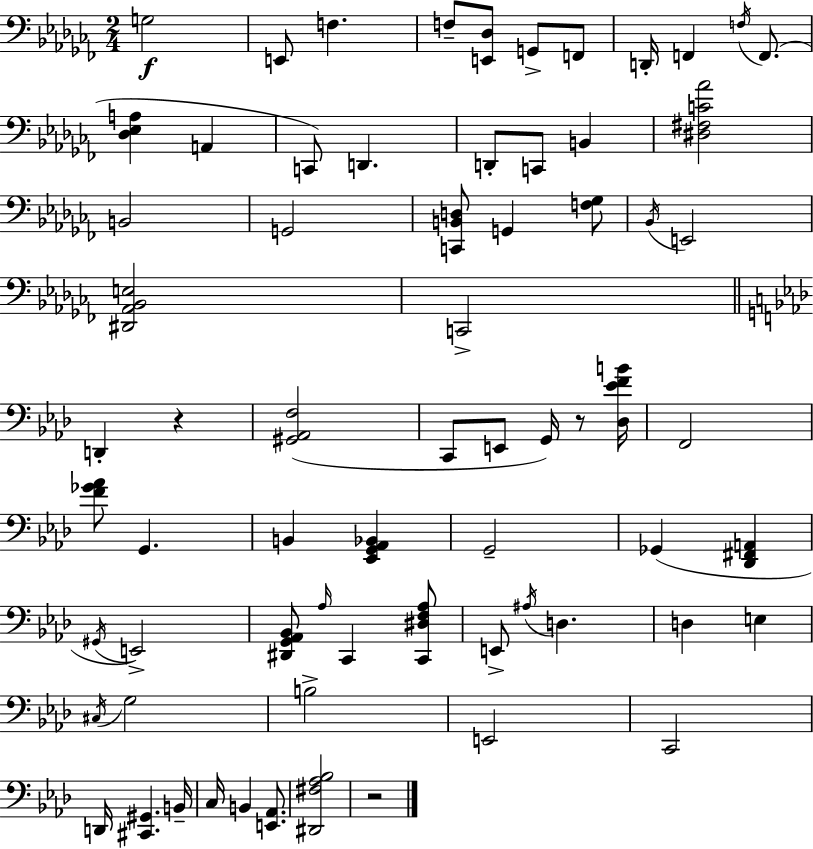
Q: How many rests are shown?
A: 3